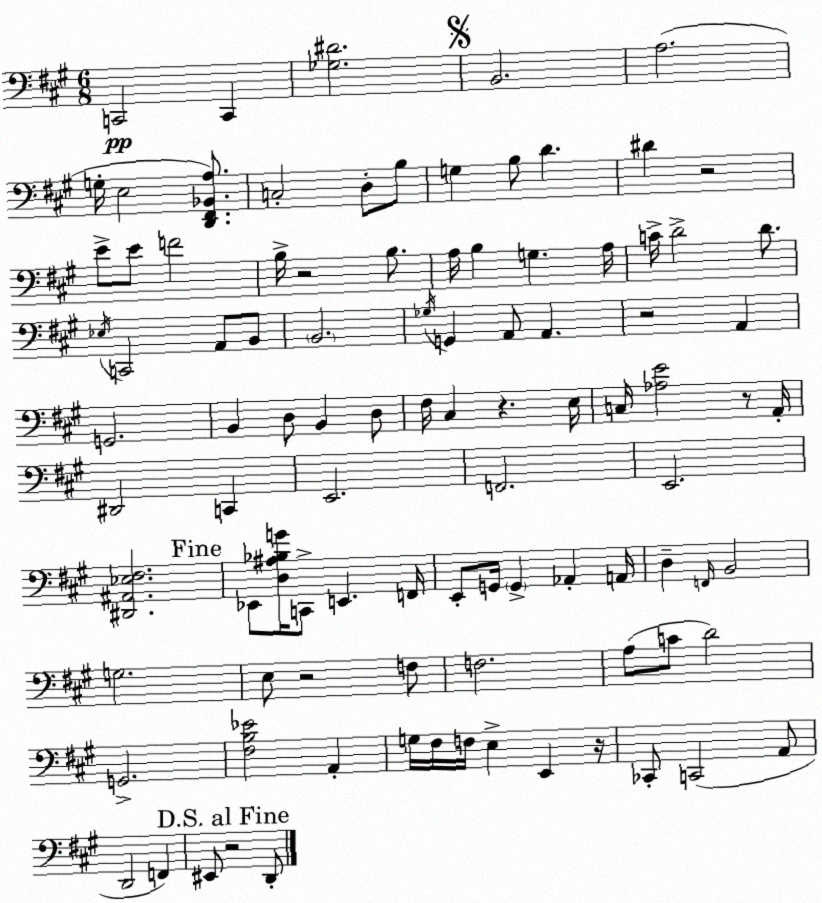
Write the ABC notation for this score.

X:1
T:
M:6/8
L:1/8
K:A clef=bass
!pp!=C,,4 =C,,2 | [_G,^D]6 !segno!| B,,6 | (A,6 |
.=G,/2 E,4 [D,,F,,_B,,A,]3/2) | .=C,4 .D, B, | =G,2 B, D3 | ^D2 z4 |
!accent!E E =F4 | !accent!B,/2 z4 B,3/2 | A,/2 B,2 =G,3 A,/2 | !accent!=C/2 !accent!D4 D3/2 |
{/_E,/2} =C,,4 A,, B,, | B,,6 | {/_G,/2} =G,,2 A,, A,,3 | z4 A,,2 |
=G,,6 | B,,2 D, B,,2 D, | F,/2 C,2 z3 E,/2 | =C,/2 [_A,E]4 z .=A,,/2 |
^D,,4 =C,,2 | E,,6 | =F,,6 | E,,6 |
[^D,,^A,,_E,F,]6 "^Fine"| _E,, [D,^A,_B,=G]/2 !accent!=C,, =E,,3 =F,,/2 | .E,, =G,,/2 !accent!=G,,2 ._A,,2 =A,,/2 | !tenuto!D,2 {=F,,/2} B,,4 |
=G,6 | E, z4 =F, | =F,6 | (A, =C D4) |
!accent!=G,,6 | [F,B,_E]4 .A,,2 | =G,/2 F,/2 =F,/2 !accent!E,2 E,,2 z/2 | ._C,, (=C,,4 A,, |
D,,4 =F,,2) | ^E,, z4 .D,, "^D.S. al Fine"|]